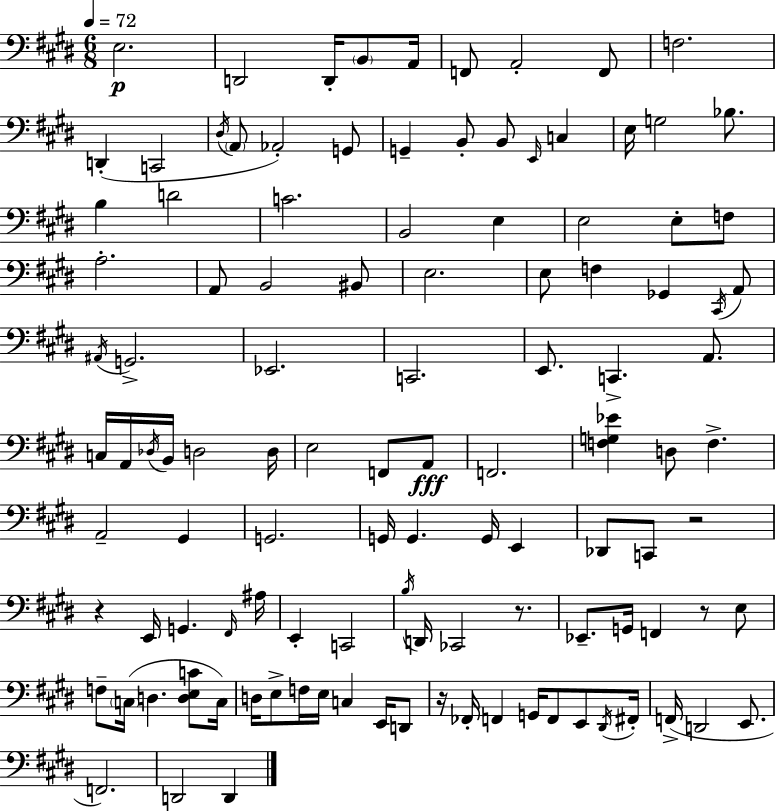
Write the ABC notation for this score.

X:1
T:
M:6/8
L:1/8
Q:1/4=72
K:E clef=bass
!p!E,6 | =D,,4 .=D,,/2 B,, A,,/2 | =F,, .A,,4 =F,, | =F,6 |
(.=D,,2 =C,,4 | {/D,/2} A,, ._A,,4) =G,, | !tenuto!=G,,2 .B,, B,, {E,,/2} =C,2 | E,/2 =G,4 _B,3/2 |
B,2 =D4 | =C6 | B,,4 E,2 | E,4 .E, =F, |
.A,6 | A,, B,,4 ^B,, | E,6 | E, =F,2 _G,,2 {/C,,/2} A,, |
{/^A,,/2} !accent!=G,,6 | _E,,6 | =C,,6 | E,,3/2 !accent!=C,,3 A,,3/2 |
=C,/2 A,,/2 {/_D,/2} B,,/2 =D,4 =D,/2 | E,4 =F,, !fff!A,, | =F,,6 | [=F,=G,_E]2 =D, !accent!=F,3 |
!tenuto!A,,4 G,,2 | =G,,6 | =G,,/2 =G,,3 =G,,/2 E,,2 | _D,, =C,, z4 |
z2 E,,/2 =G,,3 {F,,/2} ^A,/2 | .E,,2 =C,,4 | {/B,/2} =D,,/2 _C,,4 z3/2 | !tenuto!_E,,3/2 =G,,/2 =F,,2 z =E, |
!tenuto!=F, (=C,/2 =D,3 [=D,E,=C] =C,/2) | =D,/2 !accent!E, =F,/2 E,/2 =C,2 E,,/2 =D,, | z/2 ._F,,/2 =F,,2 =G,,/2 =F,, E,, {/D,,/2} .^F,,/2 | (!accent!=F,,/2 =D,,4 E,,3/2 |
=F,,6) | =D,,4 =D,,2 |]